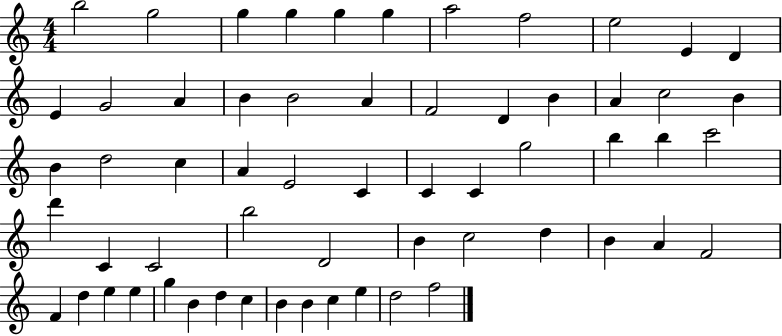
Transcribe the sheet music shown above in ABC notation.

X:1
T:
M:4/4
L:1/8
K:C
b4 g4 | g2 g2 g2 g2 | a4 f4 | e4 E2 D2 |
E2 G4 A2 | B2 B4 A2 | F4 D2 B2 | A2 c4 B2 |
B2 d4 c2 | A2 E4 C2 | C2 C2 g4 | b2 b2 c'4 |
d'2 C2 C4 | b4 D4 | B2 c4 d2 | B2 A2 F4 |
F2 d2 e2 e2 | g2 B2 d2 c2 | B2 B2 c2 e2 | d4 f4 |]